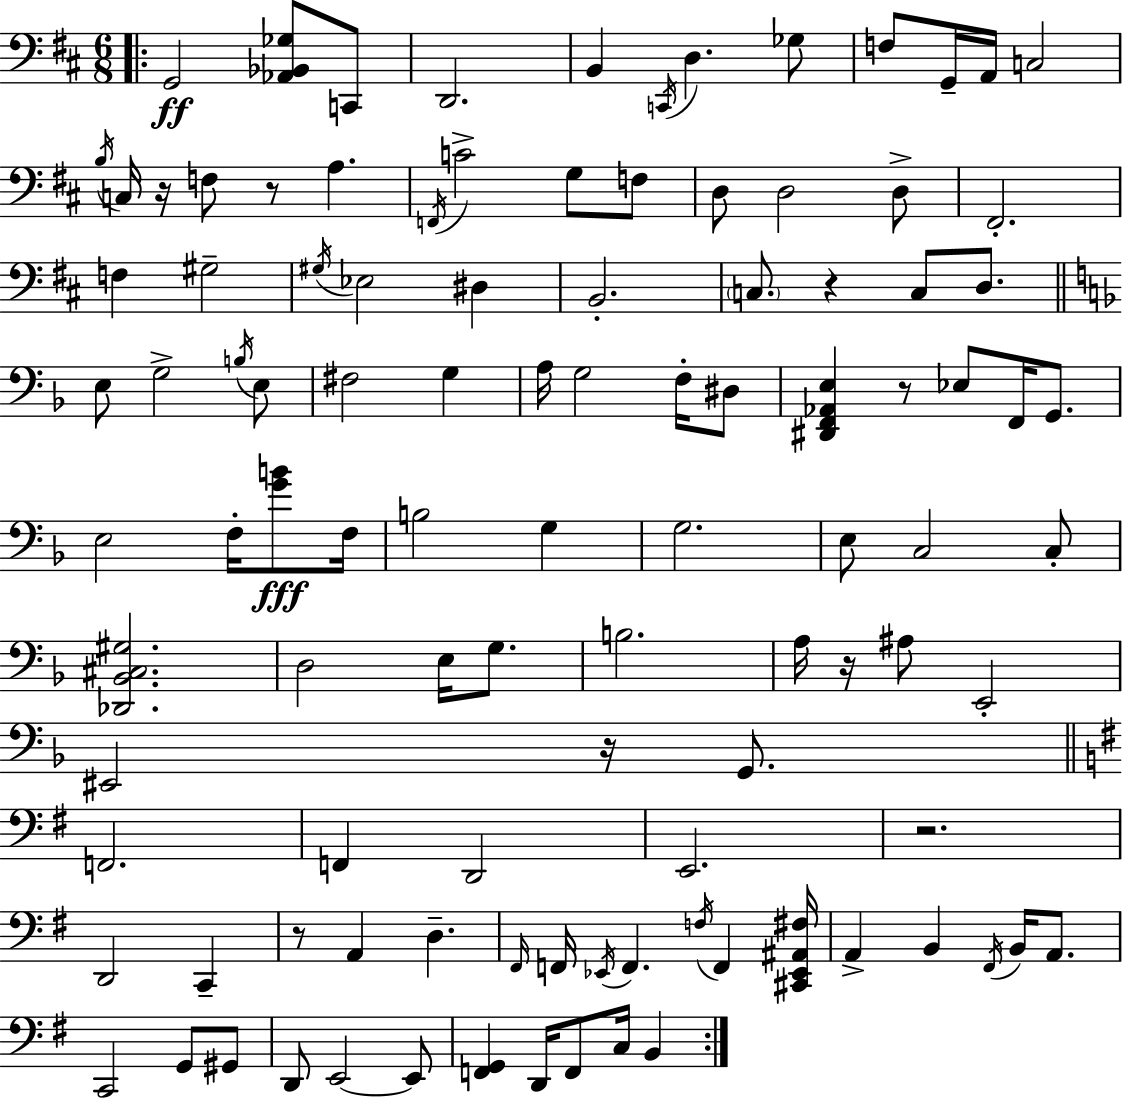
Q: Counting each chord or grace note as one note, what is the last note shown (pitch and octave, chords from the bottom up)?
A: B2